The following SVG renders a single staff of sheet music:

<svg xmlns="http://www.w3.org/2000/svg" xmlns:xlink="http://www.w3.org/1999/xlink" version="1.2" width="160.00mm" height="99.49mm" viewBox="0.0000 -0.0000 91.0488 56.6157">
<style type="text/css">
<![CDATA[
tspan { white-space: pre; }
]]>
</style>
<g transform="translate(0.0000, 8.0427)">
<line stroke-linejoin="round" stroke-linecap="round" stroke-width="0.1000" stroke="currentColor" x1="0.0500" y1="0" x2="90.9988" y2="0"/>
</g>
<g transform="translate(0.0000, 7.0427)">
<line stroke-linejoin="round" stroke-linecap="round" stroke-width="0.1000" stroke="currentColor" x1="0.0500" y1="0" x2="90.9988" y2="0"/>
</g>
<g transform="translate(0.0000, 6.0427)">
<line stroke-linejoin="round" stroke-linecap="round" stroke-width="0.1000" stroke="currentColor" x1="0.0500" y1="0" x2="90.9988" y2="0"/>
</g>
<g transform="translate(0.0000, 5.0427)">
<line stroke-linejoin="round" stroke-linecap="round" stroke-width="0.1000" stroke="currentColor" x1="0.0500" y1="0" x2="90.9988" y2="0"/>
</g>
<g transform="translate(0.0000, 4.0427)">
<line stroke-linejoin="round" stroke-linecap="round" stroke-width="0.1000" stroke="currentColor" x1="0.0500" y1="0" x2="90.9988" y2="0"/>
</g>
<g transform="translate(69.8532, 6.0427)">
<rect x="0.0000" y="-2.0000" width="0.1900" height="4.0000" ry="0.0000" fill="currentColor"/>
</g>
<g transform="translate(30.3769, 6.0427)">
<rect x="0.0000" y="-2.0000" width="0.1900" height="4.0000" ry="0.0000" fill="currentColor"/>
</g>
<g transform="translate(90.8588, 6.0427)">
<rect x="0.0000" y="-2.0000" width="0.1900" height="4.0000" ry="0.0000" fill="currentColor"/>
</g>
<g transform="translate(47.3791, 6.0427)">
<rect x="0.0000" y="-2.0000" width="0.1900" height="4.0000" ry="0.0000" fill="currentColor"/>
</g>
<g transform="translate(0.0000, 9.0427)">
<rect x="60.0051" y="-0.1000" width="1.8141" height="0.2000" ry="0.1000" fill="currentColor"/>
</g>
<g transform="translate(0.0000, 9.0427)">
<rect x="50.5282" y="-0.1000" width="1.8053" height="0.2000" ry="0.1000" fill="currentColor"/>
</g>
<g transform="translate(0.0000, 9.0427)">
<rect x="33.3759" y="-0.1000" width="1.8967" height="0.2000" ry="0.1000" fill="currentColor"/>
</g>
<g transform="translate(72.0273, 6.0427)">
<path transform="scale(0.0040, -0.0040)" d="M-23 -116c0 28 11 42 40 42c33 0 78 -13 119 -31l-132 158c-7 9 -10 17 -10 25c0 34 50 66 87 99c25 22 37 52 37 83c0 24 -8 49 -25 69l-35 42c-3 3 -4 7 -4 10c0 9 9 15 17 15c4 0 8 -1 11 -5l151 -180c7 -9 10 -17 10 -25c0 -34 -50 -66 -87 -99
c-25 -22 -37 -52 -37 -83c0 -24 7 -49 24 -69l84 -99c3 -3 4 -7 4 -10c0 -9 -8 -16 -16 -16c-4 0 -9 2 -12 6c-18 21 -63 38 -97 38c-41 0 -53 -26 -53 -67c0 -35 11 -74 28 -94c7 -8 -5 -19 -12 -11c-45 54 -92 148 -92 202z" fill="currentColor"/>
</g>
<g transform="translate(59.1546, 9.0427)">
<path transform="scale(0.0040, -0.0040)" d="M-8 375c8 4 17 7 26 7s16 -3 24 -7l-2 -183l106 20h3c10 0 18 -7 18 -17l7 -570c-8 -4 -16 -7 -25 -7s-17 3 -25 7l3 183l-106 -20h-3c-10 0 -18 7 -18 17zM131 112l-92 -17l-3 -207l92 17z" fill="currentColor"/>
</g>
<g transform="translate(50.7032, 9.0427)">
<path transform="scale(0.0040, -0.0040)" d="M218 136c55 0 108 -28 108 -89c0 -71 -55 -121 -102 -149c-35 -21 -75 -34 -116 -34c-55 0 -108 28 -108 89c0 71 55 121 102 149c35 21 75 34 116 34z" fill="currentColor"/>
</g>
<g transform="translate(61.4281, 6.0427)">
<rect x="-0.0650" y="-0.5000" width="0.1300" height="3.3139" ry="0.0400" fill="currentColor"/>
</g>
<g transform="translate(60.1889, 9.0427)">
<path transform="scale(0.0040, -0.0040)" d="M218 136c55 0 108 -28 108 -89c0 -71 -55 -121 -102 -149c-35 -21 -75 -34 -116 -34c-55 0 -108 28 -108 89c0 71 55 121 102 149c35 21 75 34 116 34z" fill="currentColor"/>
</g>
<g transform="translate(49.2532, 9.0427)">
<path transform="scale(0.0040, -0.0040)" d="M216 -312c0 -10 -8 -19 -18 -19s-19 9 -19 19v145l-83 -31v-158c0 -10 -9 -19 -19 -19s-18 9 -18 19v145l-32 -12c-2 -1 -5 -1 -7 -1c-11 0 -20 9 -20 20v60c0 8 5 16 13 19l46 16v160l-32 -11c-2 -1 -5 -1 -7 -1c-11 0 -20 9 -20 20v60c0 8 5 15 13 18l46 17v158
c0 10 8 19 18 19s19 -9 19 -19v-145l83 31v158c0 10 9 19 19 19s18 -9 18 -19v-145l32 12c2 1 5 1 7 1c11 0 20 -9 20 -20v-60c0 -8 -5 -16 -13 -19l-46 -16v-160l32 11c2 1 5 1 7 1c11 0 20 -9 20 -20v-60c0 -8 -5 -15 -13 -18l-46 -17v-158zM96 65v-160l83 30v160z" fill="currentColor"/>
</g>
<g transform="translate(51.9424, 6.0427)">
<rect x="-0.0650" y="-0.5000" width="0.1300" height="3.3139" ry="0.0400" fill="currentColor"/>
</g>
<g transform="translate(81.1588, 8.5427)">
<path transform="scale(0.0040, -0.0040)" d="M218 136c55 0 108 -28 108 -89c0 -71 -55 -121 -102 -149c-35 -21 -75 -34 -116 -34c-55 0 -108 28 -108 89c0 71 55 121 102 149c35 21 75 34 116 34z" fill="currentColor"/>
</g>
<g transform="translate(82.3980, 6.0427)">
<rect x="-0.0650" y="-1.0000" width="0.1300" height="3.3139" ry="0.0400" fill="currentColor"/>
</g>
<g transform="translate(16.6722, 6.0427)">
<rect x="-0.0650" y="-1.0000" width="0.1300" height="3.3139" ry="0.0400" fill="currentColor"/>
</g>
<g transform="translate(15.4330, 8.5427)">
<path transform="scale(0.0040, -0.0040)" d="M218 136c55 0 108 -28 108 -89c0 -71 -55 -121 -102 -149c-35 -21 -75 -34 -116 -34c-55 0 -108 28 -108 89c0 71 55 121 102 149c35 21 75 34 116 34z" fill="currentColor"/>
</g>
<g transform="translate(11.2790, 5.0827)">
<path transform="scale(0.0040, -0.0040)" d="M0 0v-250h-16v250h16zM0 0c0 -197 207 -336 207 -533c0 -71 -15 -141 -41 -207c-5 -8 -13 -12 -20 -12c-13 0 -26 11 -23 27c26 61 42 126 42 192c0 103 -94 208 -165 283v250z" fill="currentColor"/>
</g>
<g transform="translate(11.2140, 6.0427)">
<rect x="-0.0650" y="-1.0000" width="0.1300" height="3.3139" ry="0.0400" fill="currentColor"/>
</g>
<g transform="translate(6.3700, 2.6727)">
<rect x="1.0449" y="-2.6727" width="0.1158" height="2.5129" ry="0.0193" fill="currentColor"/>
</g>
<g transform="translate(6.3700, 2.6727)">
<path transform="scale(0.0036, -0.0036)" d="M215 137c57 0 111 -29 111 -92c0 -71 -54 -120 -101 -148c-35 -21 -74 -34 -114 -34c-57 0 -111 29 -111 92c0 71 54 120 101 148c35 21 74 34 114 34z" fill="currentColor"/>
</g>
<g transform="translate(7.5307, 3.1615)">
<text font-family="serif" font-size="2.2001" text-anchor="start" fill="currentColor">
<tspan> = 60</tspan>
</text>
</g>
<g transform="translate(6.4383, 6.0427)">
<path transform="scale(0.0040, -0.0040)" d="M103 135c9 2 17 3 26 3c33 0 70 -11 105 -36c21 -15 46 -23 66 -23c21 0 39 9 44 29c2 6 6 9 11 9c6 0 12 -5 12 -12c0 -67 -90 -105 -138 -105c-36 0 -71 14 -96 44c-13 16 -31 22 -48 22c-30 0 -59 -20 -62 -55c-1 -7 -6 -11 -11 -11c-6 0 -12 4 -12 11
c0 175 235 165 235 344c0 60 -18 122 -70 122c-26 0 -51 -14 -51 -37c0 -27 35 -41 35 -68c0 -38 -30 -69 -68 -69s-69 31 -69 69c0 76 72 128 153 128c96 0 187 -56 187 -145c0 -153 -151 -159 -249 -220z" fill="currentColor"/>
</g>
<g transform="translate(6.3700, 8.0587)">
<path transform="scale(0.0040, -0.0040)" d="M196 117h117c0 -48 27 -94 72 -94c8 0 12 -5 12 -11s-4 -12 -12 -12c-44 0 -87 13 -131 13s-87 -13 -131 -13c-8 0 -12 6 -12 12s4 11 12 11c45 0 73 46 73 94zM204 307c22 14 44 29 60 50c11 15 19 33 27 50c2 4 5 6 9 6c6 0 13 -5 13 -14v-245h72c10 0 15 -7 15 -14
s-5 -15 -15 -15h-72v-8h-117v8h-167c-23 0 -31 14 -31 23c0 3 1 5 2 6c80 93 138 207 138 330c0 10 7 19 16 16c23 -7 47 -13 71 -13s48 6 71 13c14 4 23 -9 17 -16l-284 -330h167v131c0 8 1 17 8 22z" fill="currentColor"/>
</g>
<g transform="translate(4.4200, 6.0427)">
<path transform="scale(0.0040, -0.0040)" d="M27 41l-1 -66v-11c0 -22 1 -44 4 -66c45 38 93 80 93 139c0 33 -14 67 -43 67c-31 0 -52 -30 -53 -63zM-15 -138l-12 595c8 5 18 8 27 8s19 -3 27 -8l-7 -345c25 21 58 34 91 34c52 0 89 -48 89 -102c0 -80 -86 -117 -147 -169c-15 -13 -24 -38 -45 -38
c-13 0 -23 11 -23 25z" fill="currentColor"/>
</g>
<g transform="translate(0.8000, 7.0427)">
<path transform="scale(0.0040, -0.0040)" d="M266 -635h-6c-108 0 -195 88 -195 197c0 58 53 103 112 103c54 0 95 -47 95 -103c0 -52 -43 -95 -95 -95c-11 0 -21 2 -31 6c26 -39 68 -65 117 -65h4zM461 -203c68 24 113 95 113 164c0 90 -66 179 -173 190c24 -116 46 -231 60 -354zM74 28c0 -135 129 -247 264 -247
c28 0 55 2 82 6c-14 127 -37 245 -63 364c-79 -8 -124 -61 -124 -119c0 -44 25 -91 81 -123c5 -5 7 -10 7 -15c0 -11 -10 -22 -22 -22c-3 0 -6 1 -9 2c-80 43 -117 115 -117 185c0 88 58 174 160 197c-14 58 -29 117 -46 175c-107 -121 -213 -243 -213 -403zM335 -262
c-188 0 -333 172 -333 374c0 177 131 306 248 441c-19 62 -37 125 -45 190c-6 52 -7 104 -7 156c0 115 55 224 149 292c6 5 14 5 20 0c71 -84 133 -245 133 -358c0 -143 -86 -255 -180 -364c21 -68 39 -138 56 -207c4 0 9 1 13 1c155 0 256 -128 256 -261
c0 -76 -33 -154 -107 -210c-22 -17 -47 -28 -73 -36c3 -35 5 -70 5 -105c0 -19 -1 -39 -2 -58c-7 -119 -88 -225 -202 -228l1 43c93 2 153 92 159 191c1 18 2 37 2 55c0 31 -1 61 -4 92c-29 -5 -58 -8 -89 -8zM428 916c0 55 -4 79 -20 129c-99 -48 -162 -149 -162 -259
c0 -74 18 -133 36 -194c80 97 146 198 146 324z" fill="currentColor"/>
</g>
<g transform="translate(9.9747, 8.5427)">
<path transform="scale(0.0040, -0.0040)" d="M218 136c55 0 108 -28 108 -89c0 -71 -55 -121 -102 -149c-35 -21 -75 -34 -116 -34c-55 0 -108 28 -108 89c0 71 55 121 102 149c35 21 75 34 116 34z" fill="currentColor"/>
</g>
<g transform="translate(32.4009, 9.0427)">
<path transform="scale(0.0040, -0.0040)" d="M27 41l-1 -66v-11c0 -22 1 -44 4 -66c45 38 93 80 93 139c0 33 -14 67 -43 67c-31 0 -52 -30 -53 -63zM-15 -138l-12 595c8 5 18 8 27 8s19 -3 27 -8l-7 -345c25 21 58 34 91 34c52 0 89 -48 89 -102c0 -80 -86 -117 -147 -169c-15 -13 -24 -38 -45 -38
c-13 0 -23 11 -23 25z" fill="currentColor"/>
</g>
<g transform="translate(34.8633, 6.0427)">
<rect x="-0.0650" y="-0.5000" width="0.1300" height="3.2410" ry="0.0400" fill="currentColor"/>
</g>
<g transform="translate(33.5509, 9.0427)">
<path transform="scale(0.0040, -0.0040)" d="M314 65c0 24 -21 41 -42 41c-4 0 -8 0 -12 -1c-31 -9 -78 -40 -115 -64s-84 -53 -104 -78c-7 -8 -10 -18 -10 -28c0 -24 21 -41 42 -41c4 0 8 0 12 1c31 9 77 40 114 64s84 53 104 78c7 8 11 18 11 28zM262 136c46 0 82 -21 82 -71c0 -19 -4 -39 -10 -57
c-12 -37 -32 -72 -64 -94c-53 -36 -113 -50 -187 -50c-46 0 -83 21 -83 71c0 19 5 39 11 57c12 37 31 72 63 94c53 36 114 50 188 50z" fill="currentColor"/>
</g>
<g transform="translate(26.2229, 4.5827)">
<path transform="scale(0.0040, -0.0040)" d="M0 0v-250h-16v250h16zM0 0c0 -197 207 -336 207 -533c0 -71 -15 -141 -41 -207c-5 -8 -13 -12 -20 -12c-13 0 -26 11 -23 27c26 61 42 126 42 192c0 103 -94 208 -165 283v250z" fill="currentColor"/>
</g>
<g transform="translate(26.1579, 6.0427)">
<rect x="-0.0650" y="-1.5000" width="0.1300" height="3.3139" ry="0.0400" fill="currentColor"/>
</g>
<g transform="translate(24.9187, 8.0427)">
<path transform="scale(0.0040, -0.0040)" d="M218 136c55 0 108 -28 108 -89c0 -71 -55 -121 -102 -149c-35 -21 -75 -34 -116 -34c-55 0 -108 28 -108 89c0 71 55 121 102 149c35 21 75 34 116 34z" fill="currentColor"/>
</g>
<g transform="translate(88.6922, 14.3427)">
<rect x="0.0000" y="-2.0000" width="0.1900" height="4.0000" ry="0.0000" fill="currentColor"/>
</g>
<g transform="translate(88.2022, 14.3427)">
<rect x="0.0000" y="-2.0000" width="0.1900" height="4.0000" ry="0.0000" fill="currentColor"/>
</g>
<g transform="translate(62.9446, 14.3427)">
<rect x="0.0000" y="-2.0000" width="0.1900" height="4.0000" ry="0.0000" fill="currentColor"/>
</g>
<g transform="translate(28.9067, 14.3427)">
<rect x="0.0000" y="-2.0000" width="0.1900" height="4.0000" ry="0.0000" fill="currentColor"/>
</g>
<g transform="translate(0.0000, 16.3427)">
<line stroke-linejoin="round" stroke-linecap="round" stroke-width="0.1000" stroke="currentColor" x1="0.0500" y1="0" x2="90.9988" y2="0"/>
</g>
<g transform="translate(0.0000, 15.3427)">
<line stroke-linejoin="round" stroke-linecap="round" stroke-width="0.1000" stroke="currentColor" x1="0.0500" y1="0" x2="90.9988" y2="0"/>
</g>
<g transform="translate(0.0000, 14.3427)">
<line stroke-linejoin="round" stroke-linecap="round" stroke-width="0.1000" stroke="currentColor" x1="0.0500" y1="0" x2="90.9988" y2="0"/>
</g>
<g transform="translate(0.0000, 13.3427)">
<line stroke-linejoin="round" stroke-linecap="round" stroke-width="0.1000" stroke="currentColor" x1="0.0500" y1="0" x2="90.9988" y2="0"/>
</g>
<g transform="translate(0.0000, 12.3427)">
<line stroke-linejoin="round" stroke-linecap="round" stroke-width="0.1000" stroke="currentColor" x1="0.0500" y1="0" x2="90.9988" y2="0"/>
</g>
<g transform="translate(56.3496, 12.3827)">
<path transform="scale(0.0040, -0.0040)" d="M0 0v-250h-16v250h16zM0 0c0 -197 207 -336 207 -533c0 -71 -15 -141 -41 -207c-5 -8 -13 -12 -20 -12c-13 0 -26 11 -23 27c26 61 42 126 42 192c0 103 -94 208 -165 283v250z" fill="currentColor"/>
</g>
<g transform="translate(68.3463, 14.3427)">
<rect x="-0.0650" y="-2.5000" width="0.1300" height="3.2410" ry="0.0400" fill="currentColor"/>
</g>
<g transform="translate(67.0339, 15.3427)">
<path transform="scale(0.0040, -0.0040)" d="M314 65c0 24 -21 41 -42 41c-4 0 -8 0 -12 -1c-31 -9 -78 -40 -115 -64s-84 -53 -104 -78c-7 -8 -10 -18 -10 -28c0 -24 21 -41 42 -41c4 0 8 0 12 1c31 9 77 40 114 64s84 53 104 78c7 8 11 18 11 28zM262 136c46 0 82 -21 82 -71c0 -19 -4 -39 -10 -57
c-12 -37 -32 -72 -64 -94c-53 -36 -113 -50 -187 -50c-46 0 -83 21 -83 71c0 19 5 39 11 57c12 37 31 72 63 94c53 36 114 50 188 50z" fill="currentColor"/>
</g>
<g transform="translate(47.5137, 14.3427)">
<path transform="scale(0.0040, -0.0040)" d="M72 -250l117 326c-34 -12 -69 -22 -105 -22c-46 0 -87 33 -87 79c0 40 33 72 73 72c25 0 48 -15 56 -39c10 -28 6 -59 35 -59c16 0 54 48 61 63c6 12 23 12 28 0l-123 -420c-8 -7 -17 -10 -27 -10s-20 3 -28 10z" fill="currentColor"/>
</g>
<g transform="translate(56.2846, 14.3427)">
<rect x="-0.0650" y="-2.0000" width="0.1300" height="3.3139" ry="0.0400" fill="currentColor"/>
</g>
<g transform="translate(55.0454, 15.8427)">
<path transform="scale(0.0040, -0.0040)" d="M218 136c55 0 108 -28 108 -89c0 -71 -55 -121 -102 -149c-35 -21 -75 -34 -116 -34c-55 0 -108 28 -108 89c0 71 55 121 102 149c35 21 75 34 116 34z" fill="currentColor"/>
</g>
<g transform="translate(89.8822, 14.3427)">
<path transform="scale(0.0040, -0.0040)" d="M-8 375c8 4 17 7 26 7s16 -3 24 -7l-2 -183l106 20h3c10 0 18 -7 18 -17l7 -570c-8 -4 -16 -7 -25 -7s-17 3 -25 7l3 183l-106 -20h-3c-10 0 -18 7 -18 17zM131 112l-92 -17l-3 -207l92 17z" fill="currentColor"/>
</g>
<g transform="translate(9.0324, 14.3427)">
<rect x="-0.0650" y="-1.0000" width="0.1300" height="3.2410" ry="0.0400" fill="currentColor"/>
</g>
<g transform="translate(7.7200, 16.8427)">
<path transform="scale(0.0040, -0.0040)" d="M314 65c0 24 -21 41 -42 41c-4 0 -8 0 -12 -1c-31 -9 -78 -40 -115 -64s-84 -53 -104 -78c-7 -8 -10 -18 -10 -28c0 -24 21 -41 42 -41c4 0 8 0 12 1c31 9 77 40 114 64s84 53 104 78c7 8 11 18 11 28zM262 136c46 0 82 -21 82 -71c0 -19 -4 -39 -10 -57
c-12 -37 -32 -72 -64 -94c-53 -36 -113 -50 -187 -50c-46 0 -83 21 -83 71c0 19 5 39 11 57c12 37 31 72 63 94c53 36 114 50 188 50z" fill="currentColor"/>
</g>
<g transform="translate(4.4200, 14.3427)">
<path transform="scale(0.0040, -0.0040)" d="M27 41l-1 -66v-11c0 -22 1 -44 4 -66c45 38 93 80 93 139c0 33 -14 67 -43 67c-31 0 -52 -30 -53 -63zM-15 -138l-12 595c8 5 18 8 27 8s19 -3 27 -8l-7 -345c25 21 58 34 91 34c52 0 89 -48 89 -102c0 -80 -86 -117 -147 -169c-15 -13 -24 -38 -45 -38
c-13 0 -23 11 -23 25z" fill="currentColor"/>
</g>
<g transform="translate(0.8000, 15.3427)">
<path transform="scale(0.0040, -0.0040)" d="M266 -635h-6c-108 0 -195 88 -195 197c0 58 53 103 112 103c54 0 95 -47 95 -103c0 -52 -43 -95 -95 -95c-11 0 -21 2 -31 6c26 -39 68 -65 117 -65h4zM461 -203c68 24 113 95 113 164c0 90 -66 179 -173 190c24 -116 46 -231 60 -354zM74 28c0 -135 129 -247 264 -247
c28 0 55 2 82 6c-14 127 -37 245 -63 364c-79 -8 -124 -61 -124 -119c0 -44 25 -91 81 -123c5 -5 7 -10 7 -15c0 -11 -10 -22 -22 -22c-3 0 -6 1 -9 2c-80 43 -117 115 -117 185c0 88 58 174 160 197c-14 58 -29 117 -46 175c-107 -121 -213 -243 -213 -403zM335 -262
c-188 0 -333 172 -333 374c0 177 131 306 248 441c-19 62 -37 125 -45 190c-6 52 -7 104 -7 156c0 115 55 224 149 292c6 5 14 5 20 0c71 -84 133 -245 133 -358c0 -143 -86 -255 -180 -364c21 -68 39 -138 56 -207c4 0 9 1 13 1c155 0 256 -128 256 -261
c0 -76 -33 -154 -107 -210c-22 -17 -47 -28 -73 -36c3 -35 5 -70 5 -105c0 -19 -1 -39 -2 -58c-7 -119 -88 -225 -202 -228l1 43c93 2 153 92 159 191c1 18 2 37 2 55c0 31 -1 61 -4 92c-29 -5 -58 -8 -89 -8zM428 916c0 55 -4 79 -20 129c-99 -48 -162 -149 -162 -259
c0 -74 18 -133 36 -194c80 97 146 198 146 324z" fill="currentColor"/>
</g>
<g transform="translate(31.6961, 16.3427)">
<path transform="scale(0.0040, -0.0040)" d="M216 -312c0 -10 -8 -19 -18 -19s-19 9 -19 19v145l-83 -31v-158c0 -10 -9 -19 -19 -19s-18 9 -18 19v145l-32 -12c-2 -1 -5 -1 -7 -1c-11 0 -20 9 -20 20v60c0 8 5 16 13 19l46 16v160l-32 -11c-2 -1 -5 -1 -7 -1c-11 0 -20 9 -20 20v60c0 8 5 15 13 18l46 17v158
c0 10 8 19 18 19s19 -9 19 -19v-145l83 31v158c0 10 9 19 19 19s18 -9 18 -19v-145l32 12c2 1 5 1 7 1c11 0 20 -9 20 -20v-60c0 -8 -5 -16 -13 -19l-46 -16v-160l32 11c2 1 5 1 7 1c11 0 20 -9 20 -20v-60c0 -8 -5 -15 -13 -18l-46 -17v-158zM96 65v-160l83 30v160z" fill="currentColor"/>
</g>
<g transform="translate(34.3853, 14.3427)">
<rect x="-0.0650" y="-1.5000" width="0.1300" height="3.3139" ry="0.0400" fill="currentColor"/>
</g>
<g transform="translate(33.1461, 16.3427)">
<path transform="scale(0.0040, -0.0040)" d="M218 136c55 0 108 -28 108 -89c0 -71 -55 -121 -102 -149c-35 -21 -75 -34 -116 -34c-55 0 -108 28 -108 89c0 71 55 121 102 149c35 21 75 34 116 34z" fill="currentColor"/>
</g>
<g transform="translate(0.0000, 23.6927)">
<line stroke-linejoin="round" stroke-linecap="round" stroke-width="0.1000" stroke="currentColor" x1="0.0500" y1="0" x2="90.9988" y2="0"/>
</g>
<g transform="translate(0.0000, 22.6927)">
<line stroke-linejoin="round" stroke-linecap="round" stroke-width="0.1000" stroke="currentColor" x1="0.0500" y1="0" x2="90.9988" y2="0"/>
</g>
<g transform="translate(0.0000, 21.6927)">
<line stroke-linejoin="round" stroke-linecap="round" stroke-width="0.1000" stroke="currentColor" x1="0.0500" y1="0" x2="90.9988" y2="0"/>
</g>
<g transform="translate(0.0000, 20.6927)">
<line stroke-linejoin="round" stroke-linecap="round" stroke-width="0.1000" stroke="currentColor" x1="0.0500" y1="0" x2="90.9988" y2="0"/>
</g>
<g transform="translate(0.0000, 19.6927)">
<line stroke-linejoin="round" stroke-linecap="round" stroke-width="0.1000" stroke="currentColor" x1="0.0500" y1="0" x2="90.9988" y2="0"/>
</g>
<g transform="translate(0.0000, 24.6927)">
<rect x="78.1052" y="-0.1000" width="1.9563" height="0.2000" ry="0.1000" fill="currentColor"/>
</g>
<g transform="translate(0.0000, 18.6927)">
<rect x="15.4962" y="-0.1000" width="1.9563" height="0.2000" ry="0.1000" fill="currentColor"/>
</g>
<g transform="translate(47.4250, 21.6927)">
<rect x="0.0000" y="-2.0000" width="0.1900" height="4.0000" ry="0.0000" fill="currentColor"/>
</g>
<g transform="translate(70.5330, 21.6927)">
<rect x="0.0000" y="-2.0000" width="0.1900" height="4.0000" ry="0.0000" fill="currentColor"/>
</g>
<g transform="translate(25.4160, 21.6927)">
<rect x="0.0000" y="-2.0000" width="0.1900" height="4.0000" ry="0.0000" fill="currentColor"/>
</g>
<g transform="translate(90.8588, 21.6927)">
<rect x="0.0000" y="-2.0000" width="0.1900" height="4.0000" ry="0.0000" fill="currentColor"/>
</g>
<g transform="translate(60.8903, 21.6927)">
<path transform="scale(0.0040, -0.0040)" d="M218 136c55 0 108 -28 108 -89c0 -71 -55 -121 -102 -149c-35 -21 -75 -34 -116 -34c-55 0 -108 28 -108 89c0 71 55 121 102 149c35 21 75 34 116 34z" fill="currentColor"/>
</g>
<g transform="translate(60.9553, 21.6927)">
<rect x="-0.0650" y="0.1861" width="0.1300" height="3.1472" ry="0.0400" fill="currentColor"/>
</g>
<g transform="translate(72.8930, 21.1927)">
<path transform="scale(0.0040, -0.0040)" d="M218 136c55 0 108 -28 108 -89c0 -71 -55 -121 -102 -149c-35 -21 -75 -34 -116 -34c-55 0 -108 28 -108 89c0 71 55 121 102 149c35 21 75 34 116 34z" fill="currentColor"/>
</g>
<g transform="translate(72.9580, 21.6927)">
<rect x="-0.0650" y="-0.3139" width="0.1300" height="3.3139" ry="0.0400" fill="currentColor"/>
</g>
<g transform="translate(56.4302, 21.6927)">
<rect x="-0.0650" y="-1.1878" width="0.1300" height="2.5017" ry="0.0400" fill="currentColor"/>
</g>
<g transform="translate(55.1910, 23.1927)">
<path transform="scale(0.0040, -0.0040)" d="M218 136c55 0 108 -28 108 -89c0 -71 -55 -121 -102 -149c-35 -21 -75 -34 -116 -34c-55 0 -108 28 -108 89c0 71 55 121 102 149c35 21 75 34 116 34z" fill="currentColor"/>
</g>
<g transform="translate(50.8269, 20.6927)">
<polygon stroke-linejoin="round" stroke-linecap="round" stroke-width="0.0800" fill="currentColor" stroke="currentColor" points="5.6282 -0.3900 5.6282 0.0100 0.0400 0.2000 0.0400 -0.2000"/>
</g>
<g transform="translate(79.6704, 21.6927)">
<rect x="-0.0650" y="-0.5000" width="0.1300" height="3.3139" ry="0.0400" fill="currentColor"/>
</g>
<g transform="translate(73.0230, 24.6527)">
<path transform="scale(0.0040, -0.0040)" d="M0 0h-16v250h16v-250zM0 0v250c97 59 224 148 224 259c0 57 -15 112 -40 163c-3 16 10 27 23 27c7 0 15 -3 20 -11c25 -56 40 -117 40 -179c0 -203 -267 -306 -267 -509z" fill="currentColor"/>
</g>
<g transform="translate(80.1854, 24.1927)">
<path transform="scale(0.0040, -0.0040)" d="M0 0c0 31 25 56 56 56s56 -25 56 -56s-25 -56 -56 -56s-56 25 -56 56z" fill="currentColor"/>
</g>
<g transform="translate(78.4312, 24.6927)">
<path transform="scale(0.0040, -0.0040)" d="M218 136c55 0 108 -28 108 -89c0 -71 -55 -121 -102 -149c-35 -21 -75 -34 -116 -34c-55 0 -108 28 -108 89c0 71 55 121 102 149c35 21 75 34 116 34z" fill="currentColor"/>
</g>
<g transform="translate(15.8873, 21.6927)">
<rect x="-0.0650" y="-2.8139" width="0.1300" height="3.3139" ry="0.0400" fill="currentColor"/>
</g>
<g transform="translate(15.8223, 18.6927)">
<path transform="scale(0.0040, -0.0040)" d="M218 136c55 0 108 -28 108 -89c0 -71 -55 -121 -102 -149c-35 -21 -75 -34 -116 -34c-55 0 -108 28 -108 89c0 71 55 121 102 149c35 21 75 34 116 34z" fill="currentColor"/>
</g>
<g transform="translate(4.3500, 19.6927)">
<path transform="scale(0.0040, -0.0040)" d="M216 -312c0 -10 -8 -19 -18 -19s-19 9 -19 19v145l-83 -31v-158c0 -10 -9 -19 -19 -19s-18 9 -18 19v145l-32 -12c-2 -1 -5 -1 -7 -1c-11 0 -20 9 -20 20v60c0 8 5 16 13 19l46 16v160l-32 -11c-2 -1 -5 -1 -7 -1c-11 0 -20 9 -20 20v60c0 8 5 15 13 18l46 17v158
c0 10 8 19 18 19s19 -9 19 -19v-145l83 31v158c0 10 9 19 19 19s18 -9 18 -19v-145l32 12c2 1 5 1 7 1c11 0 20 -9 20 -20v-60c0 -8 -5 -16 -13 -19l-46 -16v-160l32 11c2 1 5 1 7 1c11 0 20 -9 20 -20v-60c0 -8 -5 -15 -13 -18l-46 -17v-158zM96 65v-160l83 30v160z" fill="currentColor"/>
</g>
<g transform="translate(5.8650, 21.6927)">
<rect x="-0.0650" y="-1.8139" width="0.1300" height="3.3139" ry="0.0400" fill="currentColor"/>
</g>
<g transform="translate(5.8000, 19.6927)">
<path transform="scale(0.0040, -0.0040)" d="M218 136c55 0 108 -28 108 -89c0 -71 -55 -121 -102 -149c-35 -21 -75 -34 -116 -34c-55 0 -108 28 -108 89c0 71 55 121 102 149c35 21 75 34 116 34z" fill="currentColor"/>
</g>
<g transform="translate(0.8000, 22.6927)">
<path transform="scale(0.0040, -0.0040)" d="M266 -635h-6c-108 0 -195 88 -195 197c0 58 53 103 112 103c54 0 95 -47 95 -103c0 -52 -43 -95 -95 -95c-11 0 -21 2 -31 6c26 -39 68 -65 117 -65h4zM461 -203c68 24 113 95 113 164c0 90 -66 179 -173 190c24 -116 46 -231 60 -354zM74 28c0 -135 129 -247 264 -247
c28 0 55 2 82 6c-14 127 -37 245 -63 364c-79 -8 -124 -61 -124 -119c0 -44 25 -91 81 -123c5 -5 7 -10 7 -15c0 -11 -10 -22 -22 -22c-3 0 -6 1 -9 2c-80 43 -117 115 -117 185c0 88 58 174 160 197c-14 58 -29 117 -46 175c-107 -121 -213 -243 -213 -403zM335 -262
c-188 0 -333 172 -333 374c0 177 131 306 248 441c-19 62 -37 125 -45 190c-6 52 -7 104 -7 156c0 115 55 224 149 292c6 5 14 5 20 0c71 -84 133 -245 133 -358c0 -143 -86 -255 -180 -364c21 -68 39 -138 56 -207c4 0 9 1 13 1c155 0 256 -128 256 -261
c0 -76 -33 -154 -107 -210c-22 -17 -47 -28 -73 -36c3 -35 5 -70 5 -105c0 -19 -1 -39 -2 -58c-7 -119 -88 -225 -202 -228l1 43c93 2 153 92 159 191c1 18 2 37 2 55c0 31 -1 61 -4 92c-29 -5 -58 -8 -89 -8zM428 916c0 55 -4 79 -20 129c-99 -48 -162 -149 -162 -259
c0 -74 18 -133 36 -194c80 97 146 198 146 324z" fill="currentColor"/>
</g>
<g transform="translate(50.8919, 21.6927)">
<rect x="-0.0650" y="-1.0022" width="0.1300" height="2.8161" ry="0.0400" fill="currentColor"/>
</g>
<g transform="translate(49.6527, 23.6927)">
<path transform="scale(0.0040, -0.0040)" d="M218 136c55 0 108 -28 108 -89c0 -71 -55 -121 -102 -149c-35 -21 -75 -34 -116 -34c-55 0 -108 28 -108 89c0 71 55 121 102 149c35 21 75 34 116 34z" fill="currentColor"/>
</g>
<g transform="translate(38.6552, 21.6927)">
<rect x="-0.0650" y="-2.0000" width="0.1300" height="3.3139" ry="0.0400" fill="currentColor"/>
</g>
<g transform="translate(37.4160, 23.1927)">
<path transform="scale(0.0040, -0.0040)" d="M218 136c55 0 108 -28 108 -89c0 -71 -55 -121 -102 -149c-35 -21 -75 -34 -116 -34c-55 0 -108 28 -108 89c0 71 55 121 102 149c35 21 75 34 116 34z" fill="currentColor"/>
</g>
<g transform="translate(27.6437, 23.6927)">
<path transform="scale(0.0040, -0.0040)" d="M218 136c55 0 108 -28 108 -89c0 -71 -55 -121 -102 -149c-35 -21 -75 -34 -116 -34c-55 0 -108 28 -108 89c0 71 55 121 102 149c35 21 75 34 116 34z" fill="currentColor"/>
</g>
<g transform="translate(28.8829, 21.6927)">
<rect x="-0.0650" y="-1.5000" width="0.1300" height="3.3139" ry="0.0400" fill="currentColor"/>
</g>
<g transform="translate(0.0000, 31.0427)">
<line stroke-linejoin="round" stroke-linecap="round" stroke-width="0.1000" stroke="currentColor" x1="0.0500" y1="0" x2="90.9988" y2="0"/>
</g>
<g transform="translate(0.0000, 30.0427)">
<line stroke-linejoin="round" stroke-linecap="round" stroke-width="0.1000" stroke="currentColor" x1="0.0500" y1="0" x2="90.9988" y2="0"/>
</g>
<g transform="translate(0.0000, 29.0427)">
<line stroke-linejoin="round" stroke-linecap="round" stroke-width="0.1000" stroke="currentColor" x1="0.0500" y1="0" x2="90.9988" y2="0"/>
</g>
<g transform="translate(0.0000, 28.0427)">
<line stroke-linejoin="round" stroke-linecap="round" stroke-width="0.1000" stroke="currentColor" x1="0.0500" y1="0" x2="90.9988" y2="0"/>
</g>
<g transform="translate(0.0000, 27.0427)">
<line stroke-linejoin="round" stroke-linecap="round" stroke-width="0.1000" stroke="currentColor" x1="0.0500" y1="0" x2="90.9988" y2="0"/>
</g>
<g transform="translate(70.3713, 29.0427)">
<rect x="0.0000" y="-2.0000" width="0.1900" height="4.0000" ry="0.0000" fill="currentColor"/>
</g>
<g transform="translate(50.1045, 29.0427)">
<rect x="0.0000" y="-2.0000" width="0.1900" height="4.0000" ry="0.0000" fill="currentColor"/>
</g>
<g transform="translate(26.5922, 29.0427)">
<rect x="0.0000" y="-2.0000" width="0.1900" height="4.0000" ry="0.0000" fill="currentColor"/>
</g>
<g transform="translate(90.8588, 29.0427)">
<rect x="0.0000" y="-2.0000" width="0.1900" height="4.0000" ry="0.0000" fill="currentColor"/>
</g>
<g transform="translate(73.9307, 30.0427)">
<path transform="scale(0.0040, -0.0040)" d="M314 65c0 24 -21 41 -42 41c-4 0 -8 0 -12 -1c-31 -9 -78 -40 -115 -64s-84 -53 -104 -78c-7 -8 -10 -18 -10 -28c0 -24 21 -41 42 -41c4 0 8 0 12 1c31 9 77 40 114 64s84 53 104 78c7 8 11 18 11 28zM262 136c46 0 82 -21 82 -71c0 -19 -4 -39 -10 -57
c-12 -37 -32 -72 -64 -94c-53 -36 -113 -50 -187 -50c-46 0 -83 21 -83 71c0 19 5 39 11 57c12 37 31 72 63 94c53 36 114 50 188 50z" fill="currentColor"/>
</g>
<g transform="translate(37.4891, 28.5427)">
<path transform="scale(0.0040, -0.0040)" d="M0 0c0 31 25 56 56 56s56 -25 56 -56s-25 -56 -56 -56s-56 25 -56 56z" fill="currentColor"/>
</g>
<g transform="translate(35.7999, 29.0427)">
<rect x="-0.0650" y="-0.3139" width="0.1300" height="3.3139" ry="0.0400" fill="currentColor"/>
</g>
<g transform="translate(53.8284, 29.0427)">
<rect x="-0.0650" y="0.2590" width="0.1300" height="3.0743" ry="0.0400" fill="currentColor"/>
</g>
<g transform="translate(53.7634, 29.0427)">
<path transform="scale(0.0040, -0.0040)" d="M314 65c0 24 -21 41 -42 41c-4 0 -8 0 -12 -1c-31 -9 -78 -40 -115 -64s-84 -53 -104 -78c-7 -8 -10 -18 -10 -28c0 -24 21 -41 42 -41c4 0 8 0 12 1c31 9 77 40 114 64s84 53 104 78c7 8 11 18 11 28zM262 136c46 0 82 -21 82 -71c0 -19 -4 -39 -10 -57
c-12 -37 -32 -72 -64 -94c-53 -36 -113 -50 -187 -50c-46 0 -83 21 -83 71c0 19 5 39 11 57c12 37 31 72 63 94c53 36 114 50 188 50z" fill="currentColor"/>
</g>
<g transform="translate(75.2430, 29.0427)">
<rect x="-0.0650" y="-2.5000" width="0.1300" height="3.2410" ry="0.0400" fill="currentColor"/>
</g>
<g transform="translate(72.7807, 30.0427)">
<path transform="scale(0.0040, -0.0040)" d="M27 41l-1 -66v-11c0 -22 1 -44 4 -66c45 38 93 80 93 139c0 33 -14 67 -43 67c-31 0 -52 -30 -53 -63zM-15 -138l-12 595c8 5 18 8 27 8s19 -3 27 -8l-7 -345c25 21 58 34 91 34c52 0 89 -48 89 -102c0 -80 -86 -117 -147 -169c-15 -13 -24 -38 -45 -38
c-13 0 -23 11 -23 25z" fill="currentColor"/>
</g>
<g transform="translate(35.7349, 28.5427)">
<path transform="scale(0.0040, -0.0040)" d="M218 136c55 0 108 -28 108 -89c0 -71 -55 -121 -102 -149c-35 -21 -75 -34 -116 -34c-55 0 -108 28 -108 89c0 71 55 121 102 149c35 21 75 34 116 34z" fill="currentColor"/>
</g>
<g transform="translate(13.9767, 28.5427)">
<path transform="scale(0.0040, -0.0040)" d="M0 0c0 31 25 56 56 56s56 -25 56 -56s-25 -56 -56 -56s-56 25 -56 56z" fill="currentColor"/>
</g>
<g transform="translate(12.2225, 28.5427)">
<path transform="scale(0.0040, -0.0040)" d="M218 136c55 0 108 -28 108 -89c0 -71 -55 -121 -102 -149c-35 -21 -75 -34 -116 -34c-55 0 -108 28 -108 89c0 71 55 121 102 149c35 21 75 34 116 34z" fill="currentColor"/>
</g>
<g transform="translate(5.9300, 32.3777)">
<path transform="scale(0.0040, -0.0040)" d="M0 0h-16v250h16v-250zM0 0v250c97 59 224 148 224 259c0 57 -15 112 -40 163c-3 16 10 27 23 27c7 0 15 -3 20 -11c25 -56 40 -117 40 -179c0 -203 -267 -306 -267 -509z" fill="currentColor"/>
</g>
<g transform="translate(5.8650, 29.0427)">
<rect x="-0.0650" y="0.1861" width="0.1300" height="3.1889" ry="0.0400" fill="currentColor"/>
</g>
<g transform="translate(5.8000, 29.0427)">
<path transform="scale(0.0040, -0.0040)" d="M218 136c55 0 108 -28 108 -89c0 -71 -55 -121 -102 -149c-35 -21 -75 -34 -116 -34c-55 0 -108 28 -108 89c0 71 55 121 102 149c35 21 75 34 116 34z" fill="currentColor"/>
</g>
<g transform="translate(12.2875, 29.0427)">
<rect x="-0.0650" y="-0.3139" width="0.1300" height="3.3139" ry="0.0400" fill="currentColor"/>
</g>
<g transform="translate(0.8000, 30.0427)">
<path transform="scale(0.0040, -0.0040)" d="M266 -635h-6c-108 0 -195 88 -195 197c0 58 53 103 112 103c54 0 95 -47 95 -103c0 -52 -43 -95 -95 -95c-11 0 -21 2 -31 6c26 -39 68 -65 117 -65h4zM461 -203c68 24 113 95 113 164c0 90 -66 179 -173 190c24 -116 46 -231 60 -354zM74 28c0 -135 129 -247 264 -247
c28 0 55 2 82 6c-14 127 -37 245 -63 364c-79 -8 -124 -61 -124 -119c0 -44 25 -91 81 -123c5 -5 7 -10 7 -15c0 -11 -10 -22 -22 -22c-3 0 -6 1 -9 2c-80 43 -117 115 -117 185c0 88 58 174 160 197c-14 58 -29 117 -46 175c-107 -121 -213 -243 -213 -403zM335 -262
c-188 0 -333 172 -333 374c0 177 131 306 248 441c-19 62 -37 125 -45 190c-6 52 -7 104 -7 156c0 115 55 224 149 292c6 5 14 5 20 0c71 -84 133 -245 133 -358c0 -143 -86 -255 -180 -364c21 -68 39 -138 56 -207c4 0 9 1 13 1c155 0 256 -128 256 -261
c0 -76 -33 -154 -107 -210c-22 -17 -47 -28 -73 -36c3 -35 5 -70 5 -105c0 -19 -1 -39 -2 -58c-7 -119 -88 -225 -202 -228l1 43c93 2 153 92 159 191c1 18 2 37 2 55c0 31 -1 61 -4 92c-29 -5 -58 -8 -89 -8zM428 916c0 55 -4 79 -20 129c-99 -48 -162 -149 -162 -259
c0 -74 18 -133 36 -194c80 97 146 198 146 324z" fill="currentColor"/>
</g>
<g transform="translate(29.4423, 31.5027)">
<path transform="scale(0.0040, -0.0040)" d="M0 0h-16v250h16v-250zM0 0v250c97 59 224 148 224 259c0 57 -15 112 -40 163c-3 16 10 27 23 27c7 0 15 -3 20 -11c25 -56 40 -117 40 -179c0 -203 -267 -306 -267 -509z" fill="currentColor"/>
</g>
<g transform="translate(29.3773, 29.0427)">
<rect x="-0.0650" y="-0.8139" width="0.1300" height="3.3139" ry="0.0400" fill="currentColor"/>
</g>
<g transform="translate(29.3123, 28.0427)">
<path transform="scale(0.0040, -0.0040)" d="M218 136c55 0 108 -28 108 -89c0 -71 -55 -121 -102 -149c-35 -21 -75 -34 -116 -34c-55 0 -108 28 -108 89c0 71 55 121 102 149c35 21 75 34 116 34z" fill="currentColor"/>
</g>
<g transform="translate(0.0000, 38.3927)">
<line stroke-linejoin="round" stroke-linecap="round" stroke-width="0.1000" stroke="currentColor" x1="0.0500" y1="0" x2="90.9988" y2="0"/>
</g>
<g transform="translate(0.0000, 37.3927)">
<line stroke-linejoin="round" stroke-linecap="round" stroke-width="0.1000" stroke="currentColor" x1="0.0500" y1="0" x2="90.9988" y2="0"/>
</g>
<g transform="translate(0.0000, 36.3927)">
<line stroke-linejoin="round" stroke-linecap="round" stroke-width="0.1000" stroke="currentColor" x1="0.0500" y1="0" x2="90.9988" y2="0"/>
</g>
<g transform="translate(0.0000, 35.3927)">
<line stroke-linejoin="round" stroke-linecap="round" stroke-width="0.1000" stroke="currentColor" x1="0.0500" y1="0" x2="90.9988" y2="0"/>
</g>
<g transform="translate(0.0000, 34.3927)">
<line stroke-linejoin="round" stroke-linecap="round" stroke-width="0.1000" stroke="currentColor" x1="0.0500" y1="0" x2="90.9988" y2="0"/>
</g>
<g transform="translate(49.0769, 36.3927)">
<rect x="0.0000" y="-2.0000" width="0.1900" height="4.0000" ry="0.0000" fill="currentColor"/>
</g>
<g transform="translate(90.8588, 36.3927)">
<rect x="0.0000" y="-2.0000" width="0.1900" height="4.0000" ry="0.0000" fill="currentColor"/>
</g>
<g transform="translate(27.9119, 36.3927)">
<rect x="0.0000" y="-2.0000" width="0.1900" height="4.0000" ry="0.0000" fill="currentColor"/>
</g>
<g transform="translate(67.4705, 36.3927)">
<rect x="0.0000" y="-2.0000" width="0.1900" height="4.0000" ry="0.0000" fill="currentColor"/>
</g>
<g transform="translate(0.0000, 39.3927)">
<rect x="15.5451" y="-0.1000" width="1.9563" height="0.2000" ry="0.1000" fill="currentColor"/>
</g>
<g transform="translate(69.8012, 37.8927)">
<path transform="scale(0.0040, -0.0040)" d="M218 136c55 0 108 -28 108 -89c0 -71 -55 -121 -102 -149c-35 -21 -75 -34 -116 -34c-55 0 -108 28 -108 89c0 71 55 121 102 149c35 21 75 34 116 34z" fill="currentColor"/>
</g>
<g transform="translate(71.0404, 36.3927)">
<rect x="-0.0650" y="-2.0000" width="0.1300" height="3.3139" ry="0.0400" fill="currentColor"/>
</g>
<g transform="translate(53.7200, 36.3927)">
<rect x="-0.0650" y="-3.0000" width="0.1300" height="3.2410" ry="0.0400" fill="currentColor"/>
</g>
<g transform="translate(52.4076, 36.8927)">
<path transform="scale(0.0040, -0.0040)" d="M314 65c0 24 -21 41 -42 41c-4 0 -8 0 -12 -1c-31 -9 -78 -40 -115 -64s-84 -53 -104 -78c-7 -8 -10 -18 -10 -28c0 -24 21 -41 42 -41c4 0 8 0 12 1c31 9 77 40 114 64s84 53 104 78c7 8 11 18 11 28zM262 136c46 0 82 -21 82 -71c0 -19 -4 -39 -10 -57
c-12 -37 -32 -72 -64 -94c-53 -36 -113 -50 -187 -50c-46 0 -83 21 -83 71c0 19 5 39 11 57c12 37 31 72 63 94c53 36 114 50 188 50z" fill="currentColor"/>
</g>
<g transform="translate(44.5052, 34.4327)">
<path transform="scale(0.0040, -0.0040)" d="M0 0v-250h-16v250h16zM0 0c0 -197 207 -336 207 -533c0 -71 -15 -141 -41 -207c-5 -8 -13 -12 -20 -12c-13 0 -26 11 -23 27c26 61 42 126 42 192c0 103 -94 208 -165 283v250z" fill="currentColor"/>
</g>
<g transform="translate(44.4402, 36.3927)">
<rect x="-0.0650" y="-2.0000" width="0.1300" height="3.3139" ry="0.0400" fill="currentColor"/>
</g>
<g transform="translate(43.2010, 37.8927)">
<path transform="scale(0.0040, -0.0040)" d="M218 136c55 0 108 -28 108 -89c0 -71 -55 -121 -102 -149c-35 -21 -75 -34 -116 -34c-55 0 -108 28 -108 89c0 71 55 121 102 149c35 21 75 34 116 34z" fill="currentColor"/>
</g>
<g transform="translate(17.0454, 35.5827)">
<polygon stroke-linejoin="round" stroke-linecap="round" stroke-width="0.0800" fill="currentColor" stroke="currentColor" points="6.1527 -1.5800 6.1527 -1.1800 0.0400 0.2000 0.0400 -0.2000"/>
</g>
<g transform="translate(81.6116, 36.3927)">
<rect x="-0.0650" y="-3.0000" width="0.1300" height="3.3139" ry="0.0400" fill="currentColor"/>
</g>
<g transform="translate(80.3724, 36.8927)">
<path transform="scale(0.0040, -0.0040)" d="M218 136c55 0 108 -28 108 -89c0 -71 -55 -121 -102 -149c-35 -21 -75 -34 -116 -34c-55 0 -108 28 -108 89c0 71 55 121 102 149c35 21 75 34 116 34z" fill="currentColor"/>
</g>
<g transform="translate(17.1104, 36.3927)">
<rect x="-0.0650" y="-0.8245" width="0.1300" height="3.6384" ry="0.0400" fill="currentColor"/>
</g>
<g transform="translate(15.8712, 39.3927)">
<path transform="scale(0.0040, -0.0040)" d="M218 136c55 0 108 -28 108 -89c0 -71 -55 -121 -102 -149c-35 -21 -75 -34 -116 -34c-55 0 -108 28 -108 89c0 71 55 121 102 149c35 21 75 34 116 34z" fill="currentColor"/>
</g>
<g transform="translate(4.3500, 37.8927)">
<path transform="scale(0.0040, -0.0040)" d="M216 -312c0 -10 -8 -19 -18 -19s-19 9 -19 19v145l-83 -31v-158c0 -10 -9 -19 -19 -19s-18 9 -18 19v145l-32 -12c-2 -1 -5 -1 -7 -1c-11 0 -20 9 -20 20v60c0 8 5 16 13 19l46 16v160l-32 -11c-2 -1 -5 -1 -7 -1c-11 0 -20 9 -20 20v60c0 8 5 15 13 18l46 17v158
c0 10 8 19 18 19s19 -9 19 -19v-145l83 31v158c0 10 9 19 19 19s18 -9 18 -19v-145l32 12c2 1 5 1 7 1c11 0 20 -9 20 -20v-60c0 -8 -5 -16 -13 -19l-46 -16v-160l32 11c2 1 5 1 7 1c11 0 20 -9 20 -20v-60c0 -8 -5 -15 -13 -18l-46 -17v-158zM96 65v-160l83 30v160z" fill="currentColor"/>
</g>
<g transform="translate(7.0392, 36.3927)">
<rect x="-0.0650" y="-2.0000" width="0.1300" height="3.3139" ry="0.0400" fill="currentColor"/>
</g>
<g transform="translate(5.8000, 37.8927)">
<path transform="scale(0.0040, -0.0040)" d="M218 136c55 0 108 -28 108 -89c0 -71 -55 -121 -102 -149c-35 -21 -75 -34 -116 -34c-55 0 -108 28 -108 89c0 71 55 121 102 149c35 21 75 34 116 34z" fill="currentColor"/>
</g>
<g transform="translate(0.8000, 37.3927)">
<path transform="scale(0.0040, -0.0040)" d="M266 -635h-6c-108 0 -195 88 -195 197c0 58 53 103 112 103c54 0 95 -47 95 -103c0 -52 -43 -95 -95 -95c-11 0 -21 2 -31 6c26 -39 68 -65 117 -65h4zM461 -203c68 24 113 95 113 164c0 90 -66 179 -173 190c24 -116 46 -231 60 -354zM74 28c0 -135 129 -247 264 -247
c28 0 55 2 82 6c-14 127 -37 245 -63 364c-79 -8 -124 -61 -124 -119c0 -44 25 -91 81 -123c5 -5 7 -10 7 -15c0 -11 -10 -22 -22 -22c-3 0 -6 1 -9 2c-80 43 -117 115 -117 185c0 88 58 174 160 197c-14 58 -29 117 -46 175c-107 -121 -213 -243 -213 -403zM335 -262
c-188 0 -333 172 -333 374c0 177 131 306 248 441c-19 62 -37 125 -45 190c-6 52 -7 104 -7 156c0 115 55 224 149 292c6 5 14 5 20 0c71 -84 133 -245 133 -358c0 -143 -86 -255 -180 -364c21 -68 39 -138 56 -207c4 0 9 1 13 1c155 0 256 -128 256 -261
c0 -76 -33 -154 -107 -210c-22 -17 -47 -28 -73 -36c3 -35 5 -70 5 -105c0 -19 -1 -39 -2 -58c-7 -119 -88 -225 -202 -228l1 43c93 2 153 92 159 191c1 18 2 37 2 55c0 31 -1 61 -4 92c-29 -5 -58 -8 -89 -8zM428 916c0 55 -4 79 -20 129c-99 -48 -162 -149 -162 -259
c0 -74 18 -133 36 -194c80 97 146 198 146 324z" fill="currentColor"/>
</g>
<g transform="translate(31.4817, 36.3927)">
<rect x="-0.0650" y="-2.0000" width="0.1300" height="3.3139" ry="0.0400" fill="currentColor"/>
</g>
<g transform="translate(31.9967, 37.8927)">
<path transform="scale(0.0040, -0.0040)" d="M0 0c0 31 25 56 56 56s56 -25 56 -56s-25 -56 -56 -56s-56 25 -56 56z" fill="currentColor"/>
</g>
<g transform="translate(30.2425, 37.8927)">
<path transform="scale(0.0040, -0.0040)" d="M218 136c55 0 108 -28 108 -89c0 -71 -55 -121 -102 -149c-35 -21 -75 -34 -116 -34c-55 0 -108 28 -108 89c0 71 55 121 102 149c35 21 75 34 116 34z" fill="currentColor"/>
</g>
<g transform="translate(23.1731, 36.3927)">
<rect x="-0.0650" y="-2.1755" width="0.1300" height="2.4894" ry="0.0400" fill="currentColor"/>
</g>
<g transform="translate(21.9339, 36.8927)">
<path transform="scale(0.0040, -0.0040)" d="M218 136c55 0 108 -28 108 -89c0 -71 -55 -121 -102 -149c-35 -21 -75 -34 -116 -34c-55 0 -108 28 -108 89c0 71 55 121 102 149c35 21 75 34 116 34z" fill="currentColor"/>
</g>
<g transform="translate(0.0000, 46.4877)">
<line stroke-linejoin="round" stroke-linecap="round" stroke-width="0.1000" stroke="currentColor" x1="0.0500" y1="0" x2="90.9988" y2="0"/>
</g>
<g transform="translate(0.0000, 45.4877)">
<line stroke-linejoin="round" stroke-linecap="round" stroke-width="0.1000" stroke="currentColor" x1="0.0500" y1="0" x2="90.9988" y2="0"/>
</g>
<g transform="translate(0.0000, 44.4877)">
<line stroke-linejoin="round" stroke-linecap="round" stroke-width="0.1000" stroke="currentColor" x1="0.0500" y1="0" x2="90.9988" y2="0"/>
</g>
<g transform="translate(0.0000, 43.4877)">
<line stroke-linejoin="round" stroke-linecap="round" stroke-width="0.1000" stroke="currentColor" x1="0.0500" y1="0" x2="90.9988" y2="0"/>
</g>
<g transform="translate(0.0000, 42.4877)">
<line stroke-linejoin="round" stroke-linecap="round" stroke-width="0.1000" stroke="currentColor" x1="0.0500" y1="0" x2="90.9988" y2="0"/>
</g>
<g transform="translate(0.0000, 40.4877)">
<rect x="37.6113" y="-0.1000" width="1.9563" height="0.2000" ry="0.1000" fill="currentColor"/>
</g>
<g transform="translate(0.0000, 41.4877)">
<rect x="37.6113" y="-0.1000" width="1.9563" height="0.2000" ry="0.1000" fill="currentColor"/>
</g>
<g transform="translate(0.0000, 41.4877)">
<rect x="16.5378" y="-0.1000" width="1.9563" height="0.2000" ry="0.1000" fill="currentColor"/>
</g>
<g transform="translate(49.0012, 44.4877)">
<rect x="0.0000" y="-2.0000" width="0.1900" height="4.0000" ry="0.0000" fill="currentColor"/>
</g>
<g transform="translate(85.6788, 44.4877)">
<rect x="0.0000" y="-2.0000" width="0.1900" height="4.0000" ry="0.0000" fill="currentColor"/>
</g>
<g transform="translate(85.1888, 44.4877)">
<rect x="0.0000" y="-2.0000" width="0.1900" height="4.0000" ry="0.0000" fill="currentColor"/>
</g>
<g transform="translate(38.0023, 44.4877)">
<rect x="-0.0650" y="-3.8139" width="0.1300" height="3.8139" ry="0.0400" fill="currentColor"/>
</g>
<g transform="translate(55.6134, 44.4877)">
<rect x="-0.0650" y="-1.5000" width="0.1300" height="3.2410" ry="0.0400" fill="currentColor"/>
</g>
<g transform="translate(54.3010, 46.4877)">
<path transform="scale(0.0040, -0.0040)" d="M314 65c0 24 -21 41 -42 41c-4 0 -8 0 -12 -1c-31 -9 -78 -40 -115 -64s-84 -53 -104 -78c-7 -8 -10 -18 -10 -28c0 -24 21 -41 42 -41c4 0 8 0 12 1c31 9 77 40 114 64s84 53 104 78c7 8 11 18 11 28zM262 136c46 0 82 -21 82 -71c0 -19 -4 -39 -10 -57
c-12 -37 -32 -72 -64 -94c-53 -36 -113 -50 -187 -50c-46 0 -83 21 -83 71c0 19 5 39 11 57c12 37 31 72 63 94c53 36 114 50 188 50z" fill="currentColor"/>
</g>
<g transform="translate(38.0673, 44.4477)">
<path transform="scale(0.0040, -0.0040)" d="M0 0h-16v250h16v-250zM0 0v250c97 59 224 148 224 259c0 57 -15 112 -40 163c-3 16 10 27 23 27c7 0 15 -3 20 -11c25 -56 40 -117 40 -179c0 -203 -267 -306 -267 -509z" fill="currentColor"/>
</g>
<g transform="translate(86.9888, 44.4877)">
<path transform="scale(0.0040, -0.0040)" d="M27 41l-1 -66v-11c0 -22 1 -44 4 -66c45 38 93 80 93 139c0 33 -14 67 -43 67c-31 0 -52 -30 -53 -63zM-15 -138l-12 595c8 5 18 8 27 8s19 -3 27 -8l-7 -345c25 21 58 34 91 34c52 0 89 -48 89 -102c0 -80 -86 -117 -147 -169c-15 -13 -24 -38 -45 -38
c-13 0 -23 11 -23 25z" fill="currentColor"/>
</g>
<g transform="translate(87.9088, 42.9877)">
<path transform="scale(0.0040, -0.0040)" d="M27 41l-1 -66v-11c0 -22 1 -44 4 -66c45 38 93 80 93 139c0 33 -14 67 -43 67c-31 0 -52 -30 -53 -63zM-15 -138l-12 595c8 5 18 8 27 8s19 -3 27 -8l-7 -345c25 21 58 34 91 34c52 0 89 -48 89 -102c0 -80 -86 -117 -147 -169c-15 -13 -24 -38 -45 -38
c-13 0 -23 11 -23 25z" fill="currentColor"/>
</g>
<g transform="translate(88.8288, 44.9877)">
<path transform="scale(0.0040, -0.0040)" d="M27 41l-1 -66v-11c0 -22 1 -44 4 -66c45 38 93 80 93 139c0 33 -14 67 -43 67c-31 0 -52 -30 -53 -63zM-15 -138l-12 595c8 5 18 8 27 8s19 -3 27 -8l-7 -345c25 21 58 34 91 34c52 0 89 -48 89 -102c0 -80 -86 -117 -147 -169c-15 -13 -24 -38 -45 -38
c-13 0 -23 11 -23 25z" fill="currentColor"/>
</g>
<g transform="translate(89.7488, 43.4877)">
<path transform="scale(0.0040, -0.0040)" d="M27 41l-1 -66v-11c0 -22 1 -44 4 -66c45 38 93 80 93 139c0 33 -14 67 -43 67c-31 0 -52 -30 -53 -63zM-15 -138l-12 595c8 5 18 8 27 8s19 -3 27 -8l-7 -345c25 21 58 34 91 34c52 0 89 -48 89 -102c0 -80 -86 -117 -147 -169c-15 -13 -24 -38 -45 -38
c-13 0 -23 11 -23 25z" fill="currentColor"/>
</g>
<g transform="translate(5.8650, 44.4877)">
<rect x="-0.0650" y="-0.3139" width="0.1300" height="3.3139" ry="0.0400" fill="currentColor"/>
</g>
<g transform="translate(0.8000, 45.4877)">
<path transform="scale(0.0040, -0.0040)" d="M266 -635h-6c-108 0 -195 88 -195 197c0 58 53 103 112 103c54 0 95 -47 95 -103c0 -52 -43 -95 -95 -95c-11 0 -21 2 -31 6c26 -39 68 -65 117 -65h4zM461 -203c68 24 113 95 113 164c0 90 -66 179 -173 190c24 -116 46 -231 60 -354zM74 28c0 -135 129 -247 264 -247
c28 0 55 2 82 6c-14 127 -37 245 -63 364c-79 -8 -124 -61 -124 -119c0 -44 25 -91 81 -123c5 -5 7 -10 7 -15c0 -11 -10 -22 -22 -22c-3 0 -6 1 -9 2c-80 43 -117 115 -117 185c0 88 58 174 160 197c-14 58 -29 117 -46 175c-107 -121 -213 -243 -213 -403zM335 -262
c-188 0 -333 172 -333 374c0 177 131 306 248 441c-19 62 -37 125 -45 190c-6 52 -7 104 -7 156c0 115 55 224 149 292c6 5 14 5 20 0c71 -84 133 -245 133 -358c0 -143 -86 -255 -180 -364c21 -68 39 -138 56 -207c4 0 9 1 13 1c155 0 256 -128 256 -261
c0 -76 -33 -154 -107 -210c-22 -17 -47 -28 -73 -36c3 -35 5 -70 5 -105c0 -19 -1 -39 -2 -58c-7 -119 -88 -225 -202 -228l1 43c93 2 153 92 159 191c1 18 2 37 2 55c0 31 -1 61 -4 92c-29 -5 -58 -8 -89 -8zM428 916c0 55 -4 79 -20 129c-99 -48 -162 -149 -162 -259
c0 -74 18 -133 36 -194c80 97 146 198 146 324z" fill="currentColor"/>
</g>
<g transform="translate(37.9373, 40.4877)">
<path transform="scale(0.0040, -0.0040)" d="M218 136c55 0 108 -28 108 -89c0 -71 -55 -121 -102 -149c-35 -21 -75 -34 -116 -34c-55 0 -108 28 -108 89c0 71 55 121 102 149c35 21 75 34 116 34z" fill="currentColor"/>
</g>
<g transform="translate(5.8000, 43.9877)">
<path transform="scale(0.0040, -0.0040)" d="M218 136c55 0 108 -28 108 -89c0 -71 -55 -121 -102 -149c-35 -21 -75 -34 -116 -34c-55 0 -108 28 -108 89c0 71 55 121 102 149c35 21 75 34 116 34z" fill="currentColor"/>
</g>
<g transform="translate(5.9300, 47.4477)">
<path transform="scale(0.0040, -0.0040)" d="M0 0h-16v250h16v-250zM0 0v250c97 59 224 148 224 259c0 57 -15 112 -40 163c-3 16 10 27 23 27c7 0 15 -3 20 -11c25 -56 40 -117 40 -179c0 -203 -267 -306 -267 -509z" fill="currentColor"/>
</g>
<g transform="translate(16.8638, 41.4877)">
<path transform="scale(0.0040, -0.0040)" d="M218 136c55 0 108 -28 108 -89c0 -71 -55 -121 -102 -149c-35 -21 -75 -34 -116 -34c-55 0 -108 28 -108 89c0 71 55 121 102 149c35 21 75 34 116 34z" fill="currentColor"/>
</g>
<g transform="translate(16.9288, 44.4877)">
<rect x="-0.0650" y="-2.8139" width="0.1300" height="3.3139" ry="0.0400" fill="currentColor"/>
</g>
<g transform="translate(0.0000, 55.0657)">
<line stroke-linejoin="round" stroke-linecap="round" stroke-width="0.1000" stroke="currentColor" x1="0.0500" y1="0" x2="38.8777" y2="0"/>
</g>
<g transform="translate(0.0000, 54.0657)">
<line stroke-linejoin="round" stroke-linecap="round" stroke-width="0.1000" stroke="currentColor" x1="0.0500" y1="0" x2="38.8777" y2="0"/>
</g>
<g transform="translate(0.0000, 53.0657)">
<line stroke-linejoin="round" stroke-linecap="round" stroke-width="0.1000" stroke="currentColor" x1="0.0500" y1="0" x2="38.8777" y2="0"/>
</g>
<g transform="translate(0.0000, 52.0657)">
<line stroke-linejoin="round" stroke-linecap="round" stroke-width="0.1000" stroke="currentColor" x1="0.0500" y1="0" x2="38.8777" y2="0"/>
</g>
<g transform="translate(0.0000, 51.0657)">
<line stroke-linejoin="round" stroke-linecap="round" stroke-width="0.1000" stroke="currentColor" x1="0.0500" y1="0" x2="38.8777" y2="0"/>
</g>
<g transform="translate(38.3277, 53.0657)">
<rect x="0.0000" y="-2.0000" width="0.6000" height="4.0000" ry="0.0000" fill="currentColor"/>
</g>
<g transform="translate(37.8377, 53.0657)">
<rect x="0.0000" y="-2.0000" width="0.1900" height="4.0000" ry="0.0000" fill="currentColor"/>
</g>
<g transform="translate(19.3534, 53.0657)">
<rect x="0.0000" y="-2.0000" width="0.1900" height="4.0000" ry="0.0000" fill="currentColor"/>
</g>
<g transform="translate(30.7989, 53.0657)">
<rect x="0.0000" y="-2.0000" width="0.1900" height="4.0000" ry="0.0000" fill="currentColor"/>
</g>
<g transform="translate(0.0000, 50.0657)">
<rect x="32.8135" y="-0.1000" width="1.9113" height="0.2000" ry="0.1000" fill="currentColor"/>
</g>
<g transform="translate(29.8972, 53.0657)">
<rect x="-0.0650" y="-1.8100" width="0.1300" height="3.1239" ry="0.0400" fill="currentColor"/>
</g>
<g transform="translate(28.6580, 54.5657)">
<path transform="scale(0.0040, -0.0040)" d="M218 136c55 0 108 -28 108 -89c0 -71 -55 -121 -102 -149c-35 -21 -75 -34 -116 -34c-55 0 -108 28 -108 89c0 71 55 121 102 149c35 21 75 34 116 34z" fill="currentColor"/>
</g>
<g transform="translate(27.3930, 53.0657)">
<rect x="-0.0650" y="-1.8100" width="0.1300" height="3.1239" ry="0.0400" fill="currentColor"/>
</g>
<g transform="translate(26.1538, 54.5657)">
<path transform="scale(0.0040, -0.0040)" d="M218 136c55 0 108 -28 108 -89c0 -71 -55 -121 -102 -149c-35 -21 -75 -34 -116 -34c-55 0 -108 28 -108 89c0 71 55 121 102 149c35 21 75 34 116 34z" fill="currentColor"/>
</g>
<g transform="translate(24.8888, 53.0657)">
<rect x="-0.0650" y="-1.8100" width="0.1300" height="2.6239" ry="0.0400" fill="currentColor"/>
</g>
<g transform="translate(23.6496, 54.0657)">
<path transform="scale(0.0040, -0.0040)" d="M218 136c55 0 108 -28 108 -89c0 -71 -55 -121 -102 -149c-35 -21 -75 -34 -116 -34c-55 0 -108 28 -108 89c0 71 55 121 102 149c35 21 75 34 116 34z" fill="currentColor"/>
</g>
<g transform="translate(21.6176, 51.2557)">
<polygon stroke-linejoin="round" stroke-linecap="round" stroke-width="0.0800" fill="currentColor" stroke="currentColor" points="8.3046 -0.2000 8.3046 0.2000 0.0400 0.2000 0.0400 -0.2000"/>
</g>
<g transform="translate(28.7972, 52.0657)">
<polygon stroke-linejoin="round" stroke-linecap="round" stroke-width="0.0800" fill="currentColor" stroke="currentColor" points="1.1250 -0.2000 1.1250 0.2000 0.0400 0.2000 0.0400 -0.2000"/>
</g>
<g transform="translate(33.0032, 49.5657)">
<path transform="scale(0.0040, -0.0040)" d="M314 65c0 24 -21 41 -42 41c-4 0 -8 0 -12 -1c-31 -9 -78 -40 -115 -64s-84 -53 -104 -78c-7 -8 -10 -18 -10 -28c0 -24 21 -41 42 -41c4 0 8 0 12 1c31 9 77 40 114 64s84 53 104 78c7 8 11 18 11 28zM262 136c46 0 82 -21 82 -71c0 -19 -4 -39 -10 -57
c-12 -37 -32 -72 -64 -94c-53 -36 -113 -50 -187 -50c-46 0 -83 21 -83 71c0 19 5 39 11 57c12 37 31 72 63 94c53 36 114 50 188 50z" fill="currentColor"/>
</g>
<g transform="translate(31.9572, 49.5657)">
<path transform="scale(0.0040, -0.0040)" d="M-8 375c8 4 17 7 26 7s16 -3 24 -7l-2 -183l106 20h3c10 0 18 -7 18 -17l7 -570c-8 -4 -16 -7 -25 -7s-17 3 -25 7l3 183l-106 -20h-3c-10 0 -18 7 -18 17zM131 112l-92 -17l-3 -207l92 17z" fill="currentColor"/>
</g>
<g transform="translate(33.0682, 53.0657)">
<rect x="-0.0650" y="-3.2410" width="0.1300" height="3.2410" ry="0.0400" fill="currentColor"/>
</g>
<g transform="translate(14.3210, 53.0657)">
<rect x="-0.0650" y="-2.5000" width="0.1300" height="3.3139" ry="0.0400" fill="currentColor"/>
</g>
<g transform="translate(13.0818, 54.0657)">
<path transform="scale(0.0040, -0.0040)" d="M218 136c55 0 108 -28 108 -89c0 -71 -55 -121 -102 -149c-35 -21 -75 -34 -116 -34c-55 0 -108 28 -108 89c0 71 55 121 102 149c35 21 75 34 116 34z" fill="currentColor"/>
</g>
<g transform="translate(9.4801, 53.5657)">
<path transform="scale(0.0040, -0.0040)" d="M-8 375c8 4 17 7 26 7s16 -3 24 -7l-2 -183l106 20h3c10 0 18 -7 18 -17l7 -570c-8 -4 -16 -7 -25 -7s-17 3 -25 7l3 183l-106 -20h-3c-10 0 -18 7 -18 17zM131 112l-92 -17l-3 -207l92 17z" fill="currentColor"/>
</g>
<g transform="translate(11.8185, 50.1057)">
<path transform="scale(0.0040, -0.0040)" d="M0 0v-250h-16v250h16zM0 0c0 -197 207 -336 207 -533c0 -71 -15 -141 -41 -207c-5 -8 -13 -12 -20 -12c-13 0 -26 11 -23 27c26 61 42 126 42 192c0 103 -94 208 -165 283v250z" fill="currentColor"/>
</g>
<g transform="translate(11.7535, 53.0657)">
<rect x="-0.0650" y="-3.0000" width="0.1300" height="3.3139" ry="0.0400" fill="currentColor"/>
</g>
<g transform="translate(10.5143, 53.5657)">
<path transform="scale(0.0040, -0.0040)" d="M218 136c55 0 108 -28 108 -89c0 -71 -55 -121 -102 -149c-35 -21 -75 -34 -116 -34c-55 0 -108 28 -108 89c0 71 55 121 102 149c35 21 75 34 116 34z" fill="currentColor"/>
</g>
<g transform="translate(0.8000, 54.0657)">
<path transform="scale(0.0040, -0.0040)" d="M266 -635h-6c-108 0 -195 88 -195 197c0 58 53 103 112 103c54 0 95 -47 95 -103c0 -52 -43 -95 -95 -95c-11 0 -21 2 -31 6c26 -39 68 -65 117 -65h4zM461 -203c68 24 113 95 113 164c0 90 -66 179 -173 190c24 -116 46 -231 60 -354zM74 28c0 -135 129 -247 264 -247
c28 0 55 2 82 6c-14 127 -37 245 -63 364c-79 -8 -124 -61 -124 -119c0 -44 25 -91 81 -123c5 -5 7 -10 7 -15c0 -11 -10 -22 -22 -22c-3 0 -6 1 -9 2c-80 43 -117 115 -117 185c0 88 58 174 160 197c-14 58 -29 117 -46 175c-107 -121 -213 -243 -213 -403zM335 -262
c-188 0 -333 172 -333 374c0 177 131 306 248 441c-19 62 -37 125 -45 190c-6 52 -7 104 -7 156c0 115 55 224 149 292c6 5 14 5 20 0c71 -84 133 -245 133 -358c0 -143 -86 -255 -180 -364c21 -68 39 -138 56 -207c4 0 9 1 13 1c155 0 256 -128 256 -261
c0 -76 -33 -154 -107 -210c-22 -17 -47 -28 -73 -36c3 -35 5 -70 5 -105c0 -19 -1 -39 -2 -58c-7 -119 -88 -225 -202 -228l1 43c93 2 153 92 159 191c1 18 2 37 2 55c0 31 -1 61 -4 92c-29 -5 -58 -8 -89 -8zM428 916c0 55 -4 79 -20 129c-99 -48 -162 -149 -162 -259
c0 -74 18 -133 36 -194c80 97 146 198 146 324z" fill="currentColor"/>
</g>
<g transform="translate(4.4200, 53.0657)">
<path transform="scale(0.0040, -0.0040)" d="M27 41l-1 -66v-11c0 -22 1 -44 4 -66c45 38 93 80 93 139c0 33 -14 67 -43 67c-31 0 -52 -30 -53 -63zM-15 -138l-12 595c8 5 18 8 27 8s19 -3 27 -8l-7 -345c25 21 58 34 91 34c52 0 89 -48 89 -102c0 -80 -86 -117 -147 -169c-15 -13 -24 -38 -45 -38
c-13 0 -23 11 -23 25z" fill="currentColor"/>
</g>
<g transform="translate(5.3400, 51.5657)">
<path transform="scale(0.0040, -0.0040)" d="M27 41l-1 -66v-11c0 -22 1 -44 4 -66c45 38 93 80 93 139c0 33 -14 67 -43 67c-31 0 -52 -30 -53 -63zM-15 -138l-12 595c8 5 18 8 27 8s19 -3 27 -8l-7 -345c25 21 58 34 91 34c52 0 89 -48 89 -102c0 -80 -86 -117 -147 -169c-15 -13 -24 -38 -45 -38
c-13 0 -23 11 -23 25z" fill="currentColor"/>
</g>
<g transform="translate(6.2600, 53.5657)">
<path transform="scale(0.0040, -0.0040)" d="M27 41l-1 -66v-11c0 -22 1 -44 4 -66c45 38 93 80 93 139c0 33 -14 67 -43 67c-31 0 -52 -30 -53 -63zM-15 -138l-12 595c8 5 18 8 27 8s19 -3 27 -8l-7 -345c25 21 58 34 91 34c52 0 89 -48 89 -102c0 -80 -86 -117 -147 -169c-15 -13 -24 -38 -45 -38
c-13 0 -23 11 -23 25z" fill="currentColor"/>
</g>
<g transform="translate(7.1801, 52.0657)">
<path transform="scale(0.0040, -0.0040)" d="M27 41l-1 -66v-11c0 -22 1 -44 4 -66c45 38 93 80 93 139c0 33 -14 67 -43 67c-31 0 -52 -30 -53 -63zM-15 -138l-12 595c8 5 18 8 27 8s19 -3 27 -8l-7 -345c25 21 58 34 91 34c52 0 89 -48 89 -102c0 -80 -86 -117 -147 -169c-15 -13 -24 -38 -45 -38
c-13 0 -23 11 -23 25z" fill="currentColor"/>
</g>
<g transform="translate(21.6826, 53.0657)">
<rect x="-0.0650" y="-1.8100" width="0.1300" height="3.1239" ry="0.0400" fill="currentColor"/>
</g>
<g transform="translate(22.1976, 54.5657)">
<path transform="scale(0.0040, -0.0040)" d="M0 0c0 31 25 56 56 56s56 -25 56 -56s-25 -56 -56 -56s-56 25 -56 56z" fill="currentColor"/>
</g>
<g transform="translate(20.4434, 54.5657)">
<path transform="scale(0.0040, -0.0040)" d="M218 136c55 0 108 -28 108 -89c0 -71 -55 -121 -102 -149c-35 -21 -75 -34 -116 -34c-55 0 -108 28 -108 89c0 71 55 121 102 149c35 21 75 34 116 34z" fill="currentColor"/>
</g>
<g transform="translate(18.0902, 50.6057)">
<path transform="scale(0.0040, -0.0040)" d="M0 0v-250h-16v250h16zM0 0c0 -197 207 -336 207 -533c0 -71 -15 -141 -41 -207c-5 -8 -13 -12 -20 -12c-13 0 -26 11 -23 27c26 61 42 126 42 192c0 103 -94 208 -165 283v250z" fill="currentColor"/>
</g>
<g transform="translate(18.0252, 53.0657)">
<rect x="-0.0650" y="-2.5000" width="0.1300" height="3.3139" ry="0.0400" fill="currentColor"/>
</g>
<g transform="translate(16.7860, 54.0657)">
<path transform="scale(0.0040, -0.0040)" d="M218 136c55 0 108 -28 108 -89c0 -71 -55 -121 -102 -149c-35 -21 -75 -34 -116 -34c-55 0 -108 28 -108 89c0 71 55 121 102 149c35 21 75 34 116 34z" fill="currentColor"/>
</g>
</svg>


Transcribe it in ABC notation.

X:1
T:
M:2/4
L:1/8
Q:1/4=60
K:F
D D2 E | _C4 | ^C2 =C2 | z2 D2 |
D4 | ^E2 z F | G4 ||
K:C
^f2 a2 | E2 F2 | E F B2 | c C3 |
B c3 | d c3 | B4 | _G4 |
^F2 C A | F3 F | A4 | F2 A2 |
c a2 c' | E4 ||
K:Ab
=A G2 G | F3/2 G F F/2 | =b4 |]